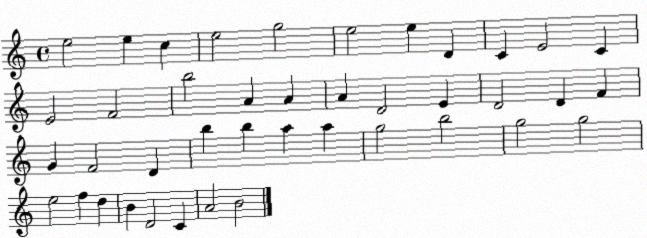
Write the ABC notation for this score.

X:1
T:
M:C
L:1/8
K:C
e4 e2 c2 | e4 g4 | e4 e2 D2 | C2 E4 C2 |
E4 F4 | b4 A2 A2 | A2 D4 E2 | D4 D2 F2 |
G2 F4 D2 | b2 b2 a2 a2 | g4 b4 | g4 g4 |
e4 f2 d2 | B2 D4 C2 | A4 B4 |]